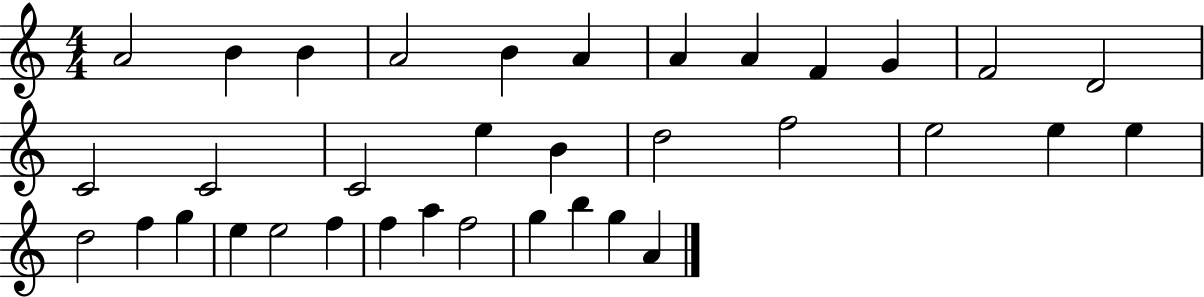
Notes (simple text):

A4/h B4/q B4/q A4/h B4/q A4/q A4/q A4/q F4/q G4/q F4/h D4/h C4/h C4/h C4/h E5/q B4/q D5/h F5/h E5/h E5/q E5/q D5/h F5/q G5/q E5/q E5/h F5/q F5/q A5/q F5/h G5/q B5/q G5/q A4/q